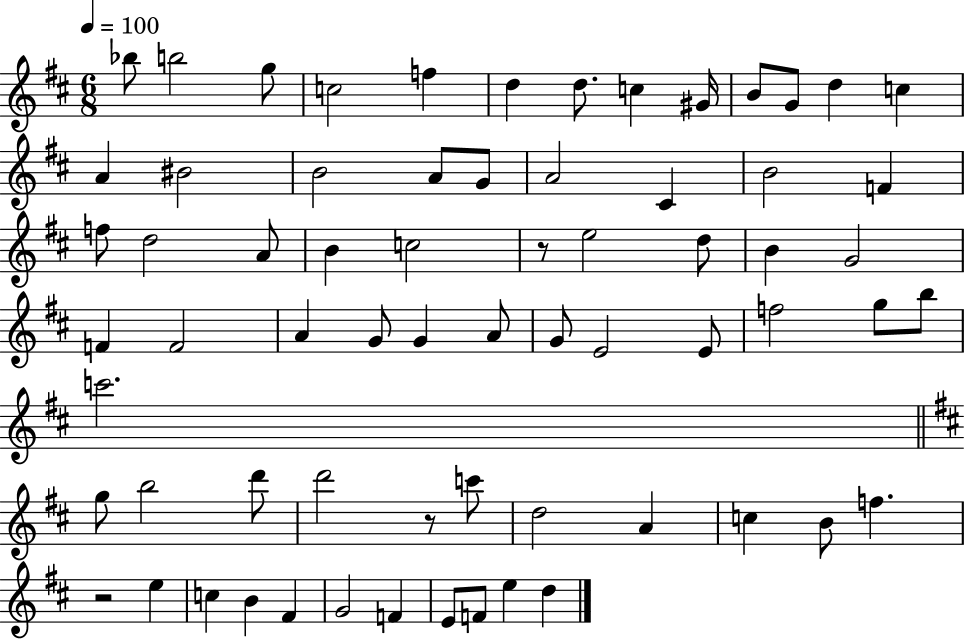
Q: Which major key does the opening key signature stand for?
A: D major